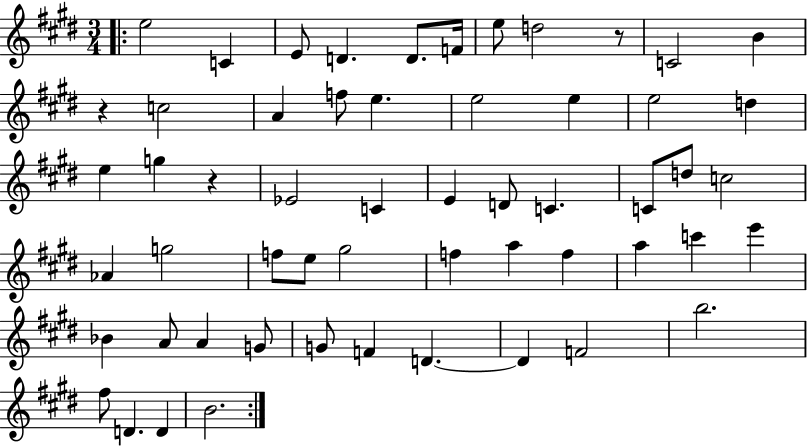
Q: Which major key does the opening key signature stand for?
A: E major